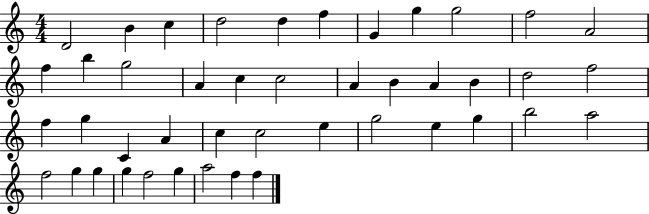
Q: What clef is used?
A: treble